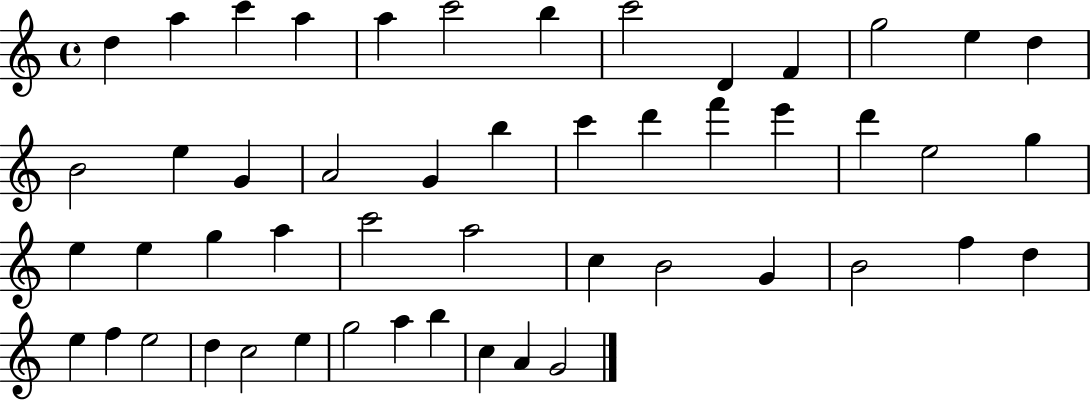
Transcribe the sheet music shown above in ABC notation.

X:1
T:
M:C
L:1/8
K:C
d2 a2 c'2 a2 | a2 c'4 b2 | c'4 D2 F2 | g4 e2 d2 |
B4 e2 G2 | A4 G2 b2 | c'2 d'2 f'2 e'2 | d'2 e4 g2 |
e2 e2 g2 a2 | c'4 a4 | c2 B4 G2 | B4 f2 d2 |
e2 f2 e4 | d2 c4 e2 | g4 a2 b2 | c2 A2 G4 |]